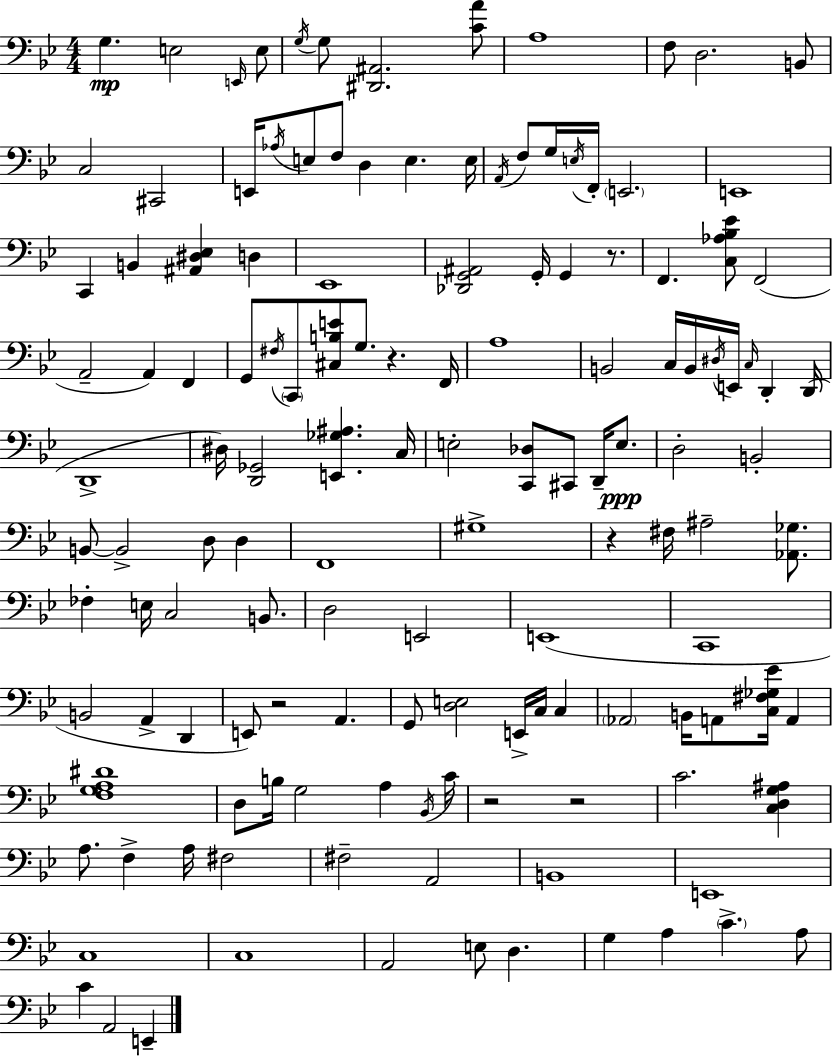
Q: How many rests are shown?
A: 6